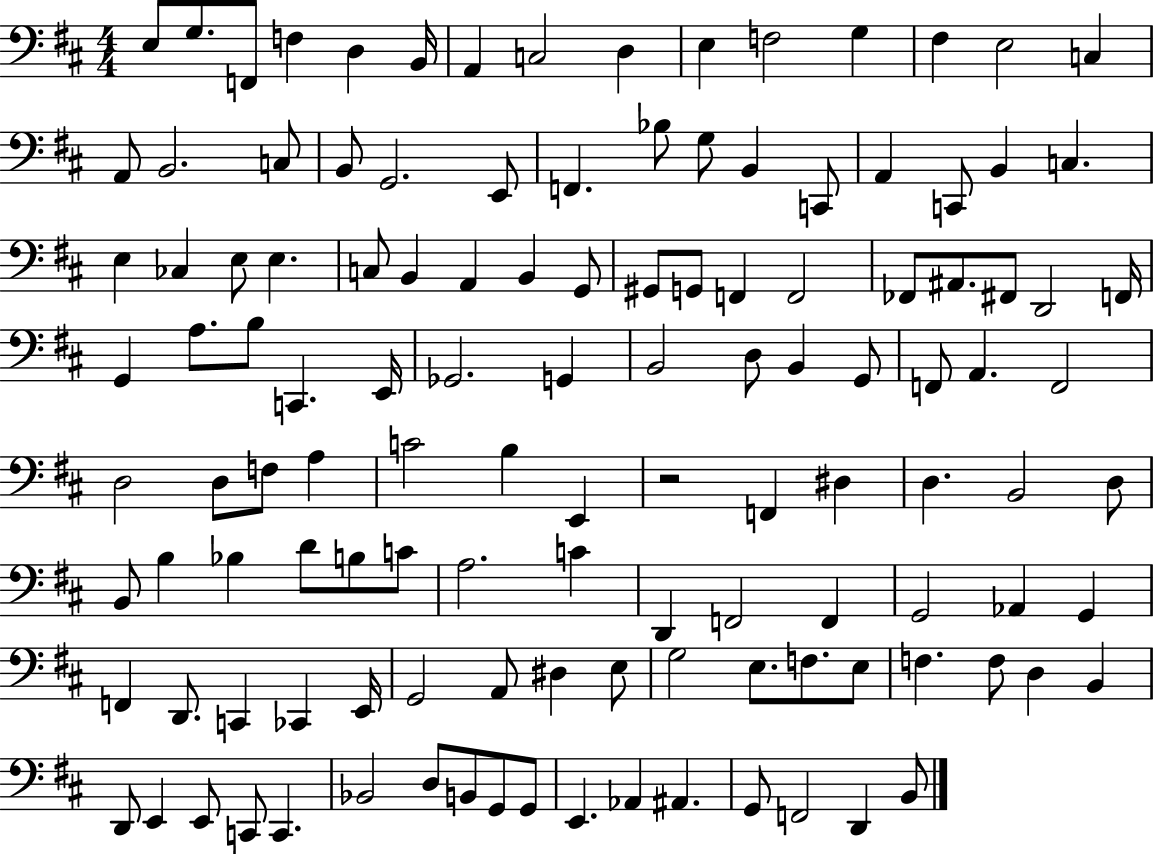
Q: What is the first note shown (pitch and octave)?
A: E3